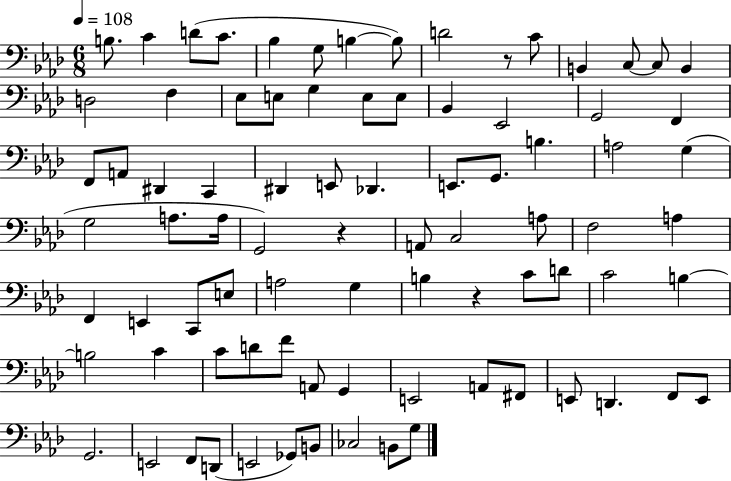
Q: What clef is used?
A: bass